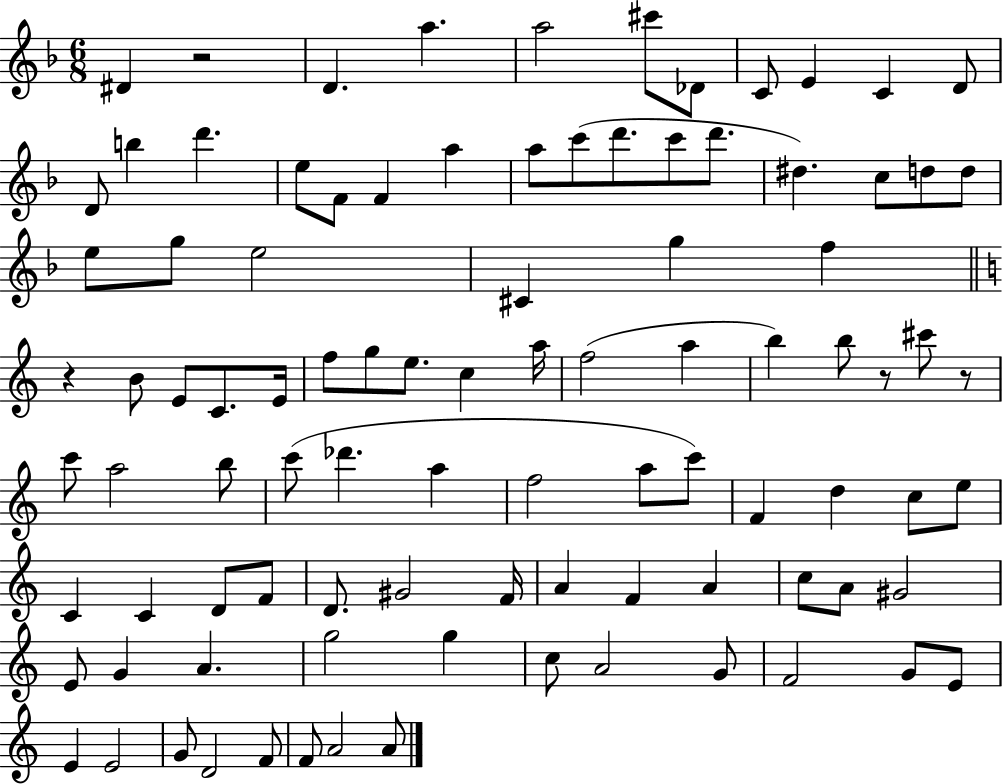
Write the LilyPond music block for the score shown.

{
  \clef treble
  \numericTimeSignature
  \time 6/8
  \key f \major
  dis'4 r2 | d'4. a''4. | a''2 cis'''8 des'8 | c'8 e'4 c'4 d'8 | \break d'8 b''4 d'''4. | e''8 f'8 f'4 a''4 | a''8 c'''8( d'''8. c'''8 d'''8. | dis''4.) c''8 d''8 d''8 | \break e''8 g''8 e''2 | cis'4 g''4 f''4 | \bar "||" \break \key c \major r4 b'8 e'8 c'8. e'16 | f''8 g''8 e''8. c''4 a''16 | f''2( a''4 | b''4) b''8 r8 cis'''8 r8 | \break c'''8 a''2 b''8 | c'''8( des'''4. a''4 | f''2 a''8 c'''8) | f'4 d''4 c''8 e''8 | \break c'4 c'4 d'8 f'8 | d'8. gis'2 f'16 | a'4 f'4 a'4 | c''8 a'8 gis'2 | \break e'8 g'4 a'4. | g''2 g''4 | c''8 a'2 g'8 | f'2 g'8 e'8 | \break e'4 e'2 | g'8 d'2 f'8 | f'8 a'2 a'8 | \bar "|."
}